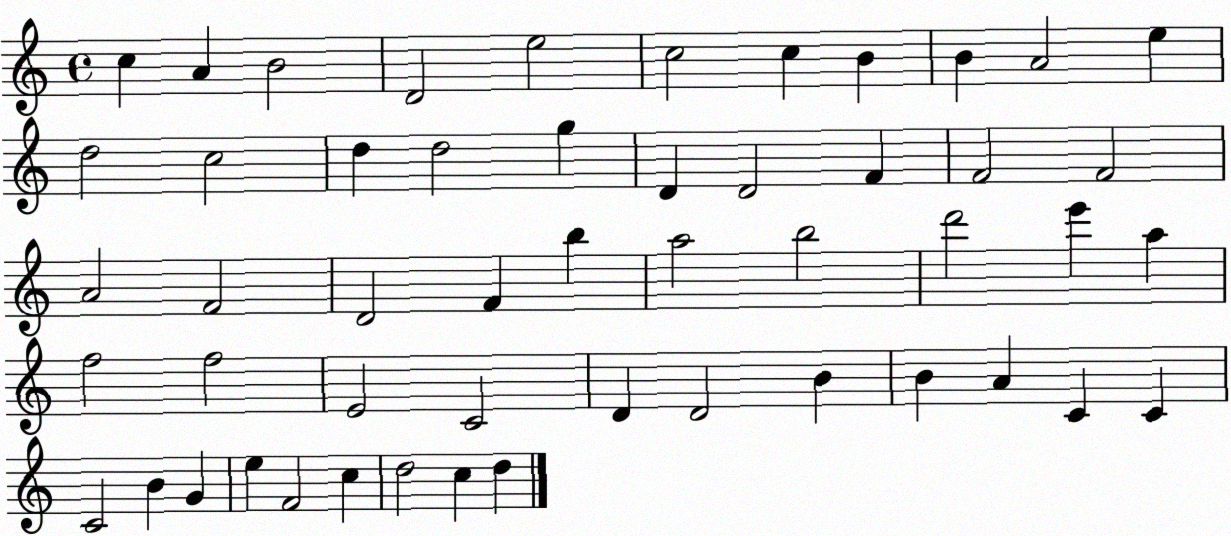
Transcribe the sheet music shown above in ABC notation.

X:1
T:
M:C
L:1/8
K:C
c2 A2 B4 | D4 e4 | c4 c2 B2 | B2 A4 e2 |
d4 c4 | d2 d4 g2 | D2 D4 F2 | F4 F4 |
A4 F4 | D4 F2 b2 | a4 b4 | d'4 e'2 a2 |
f4 f4 | E4 C4 | D2 D4 B2 | B2 A2 C2 C2 |
C4 B2 G2 | e2 F4 c2 | d4 c2 d2 |]